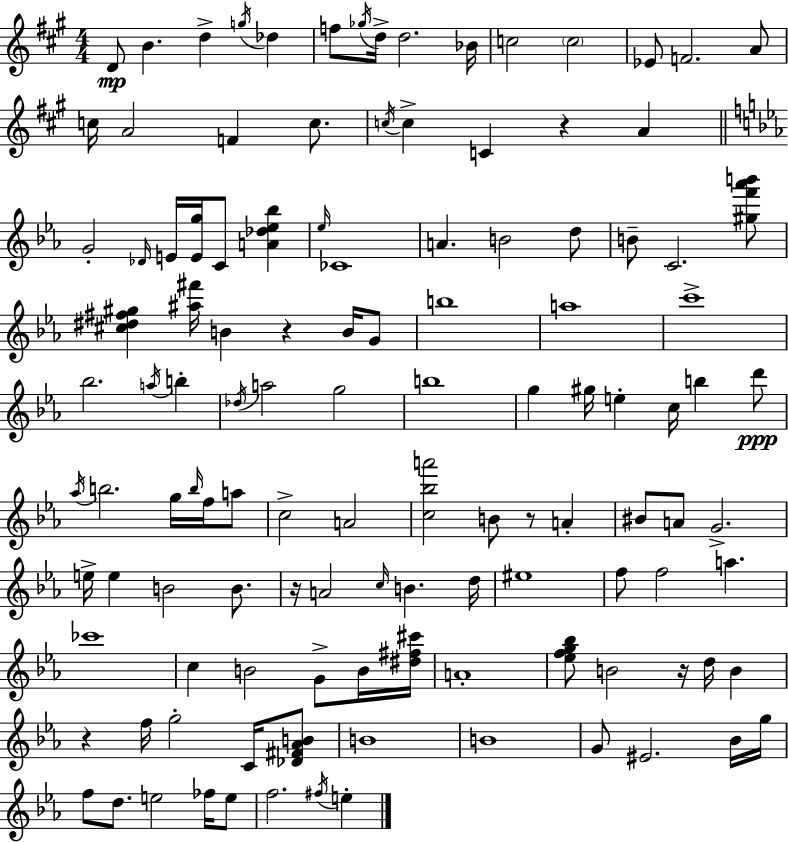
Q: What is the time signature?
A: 4/4